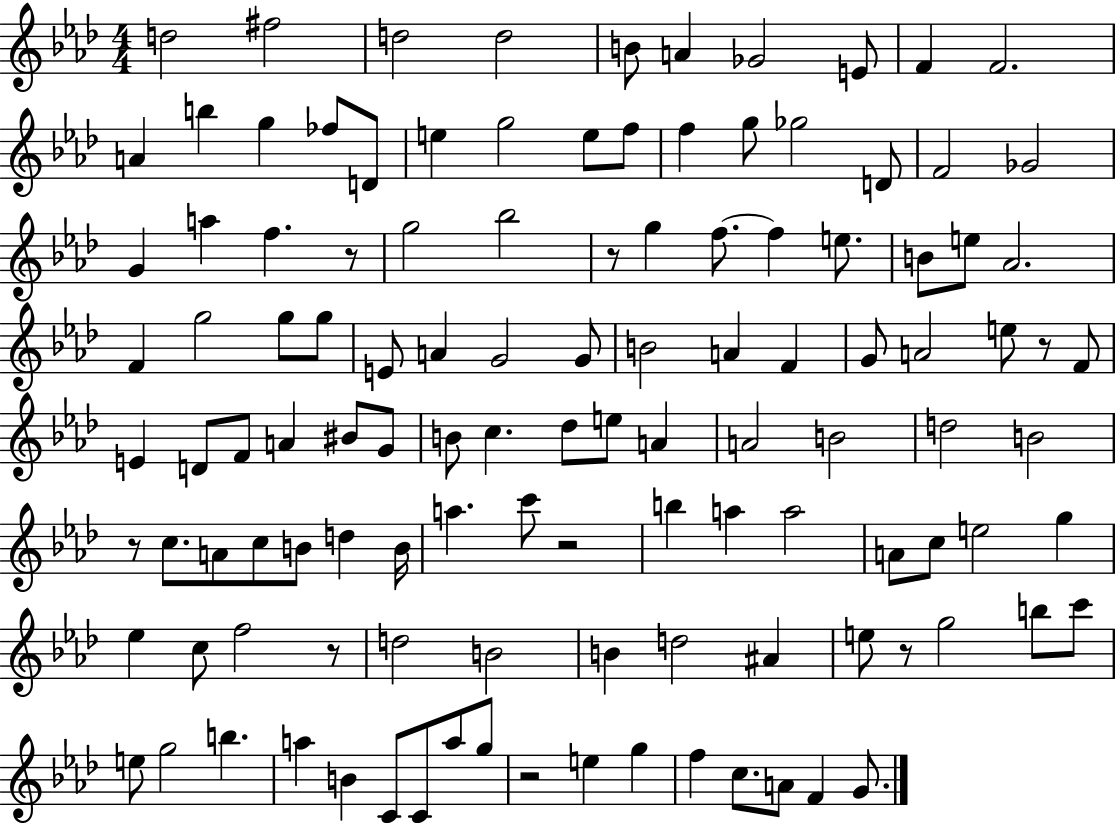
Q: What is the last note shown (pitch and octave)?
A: G4